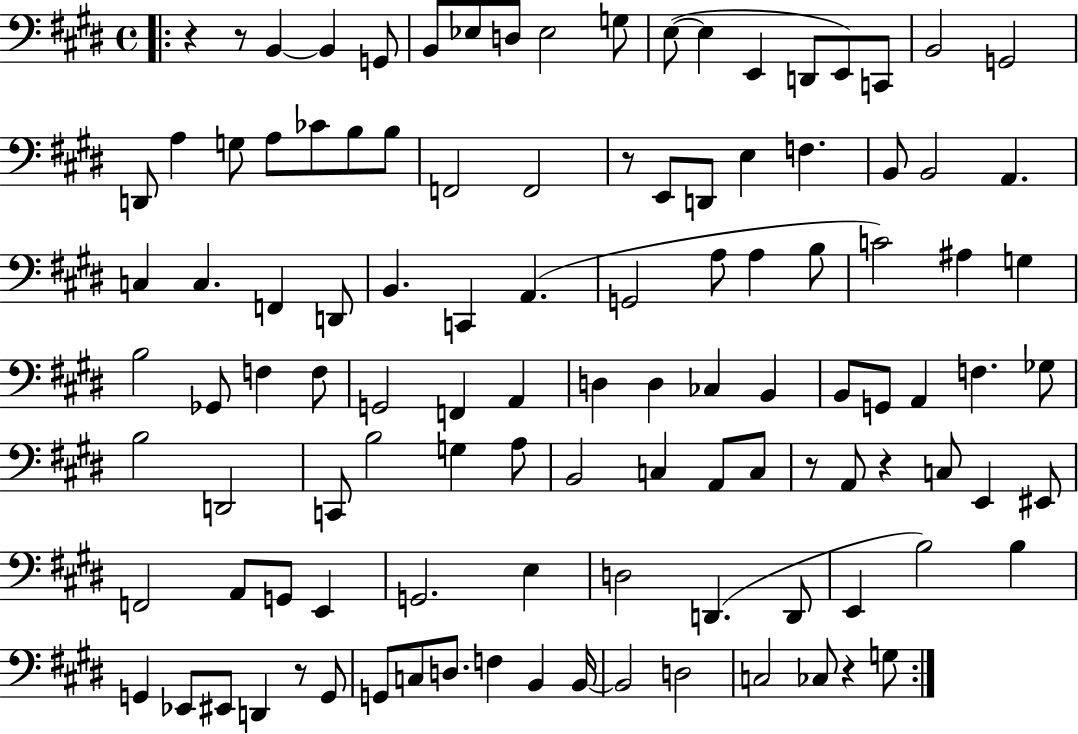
X:1
T:
M:C
L:1/8
K:E clef=bass
|: z2 z B,,2- B,,2 =G,, | B,, _E, =D, _E,4 =G, | (E,- E,2 E,,2 =D,, E,,) =C,, | B,,4 =G,,4 |
=D,, A,2 =G, A, _C B, B, | =F,,4 =F,,4 | z E,, =D,, E,2 =F,3 | B,, B,,4 A,,3 |
=C,2 =C,3 =F,,2 =D,, | B,,3 =C,,2 (A,,3 | =G,,4 A, A,2 B, | =C4) ^A,2 =G,2 |
B,4 _G,, =F,2 =F, | =G,,4 =F,,2 A,,2 | =D,2 =D,2 _C,2 B,,2 | B,, =G,, A,,2 =F,3 _G, |
B,4 =D,,4 | =C,, B,4 =G,2 A, | B,,4 =C,2 A,, =C, | z A,, z2 =C, E,,2 ^E,, |
=F,,4 A,, =G,, E,,2 | =G,,6 E,2 | =D,4 (=D,,3 =D,, | E,,2 B,4) B,2 |
=G,,2 _E,, ^E,, =D,,2 z =G,, | =G,, =C, =D,3/2 =F,2 B,,2 B,,/2- | B,,4 =D,4 | =C,4 _C, z2 =G, :|